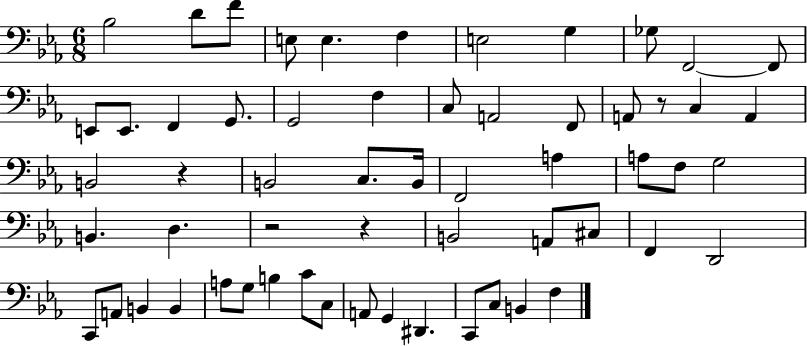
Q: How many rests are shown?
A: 4